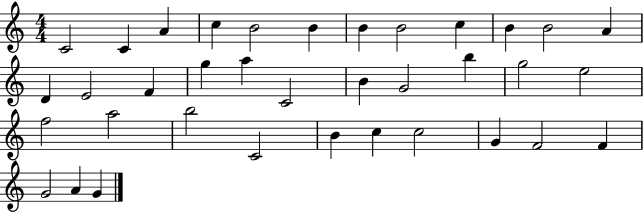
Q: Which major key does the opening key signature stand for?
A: C major